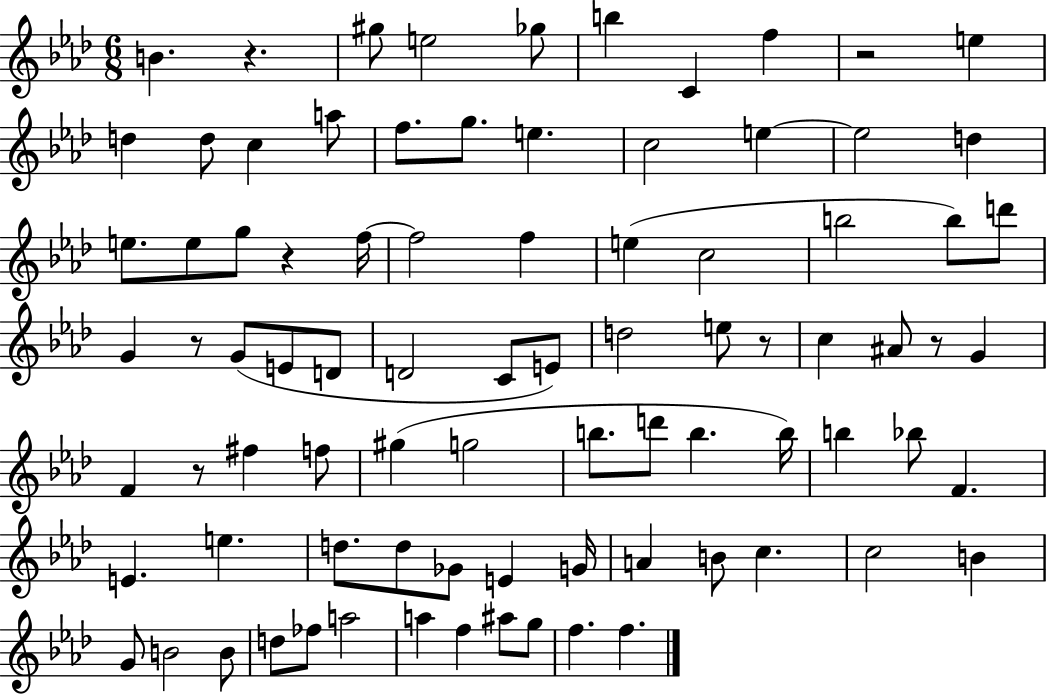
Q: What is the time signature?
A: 6/8